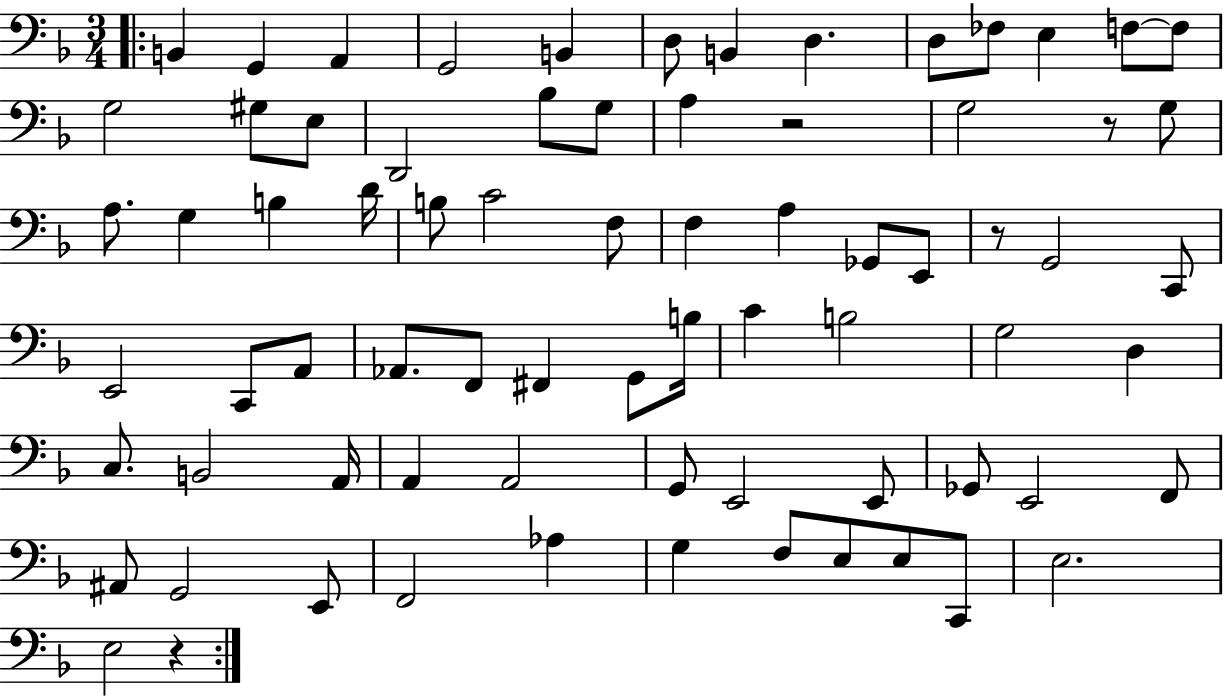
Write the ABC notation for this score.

X:1
T:
M:3/4
L:1/8
K:F clef=bass
|: =B,,2 G,,2 A,,2 | G,,4 =B,,2 | D, =B,,2 D,3 | D, _F, E,2 =F,- =F, |
G,4 ^G, E, | D,,4 B, G, | A,2 z4 | G,4 z G, |
A,3/2 G,2 =B,2 D/2 | =B, C4 F, | F,2 A,2 _G,, E,, | z G,,4 C,, |
E,,4 C,, A,, | _A,,3/2 F,, ^F,,2 G,, =B,/2 | C2 =B,4 | G,4 D,2 |
C,3/2 =B,,4 A,,/2 | A,,2 A,,4 | G,, E,,4 E,, | _G,, E,,4 F,, |
^A,, G,,4 E,, | F,,4 _A,2 | G,2 F, E, E, C,, | E,6 |
E,4 z2 :|